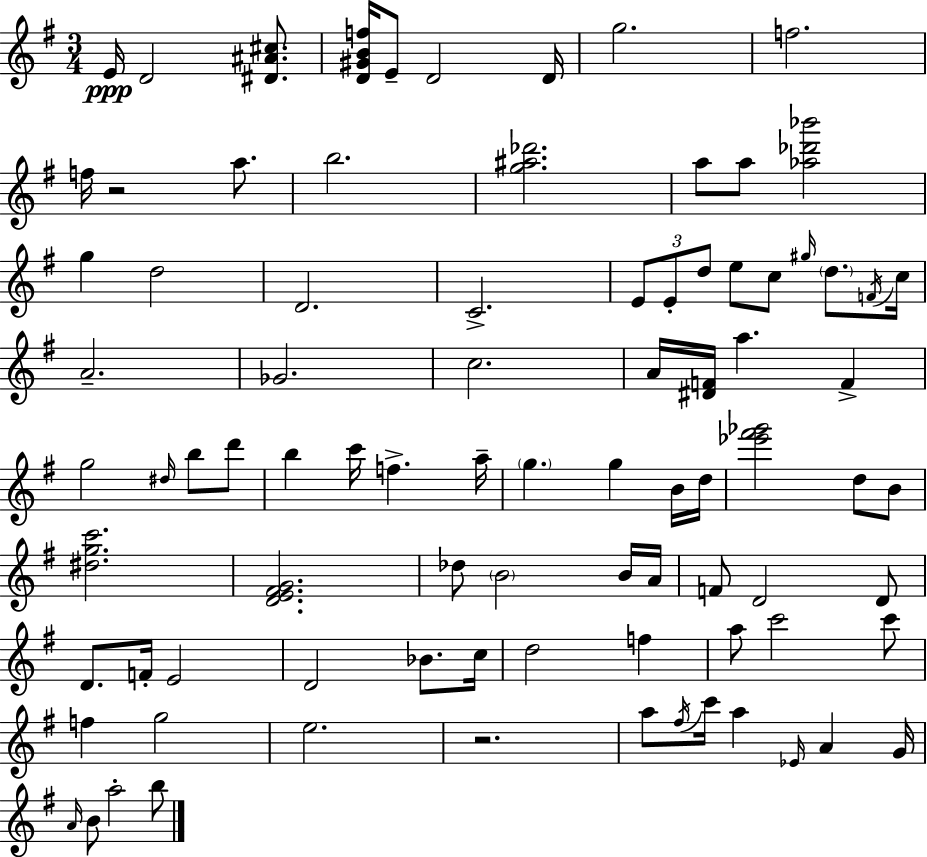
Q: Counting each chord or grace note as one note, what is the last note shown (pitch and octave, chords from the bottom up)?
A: B5